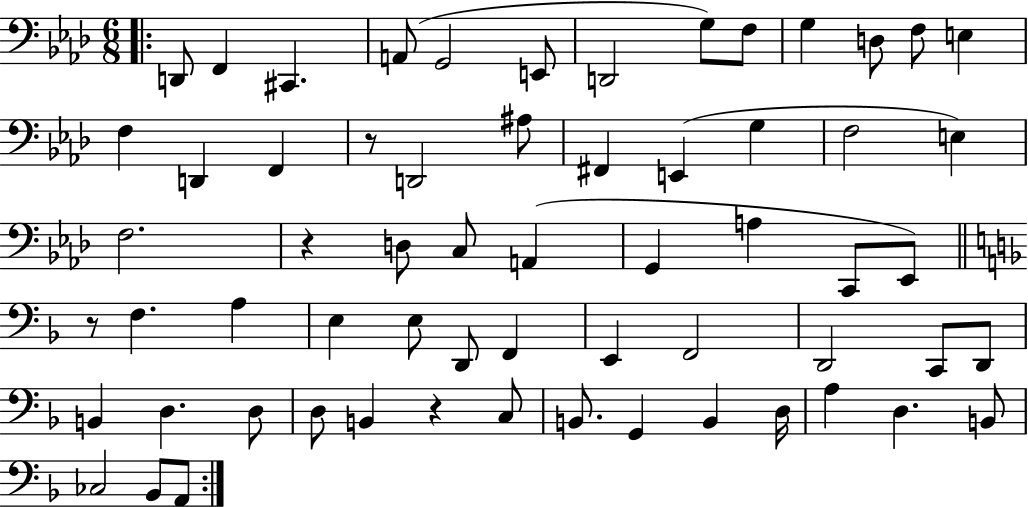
D2/e F2/q C#2/q. A2/e G2/h E2/e D2/h G3/e F3/e G3/q D3/e F3/e E3/q F3/q D2/q F2/q R/e D2/h A#3/e F#2/q E2/q G3/q F3/h E3/q F3/h. R/q D3/e C3/e A2/q G2/q A3/q C2/e Eb2/e R/e F3/q. A3/q E3/q E3/e D2/e F2/q E2/q F2/h D2/h C2/e D2/e B2/q D3/q. D3/e D3/e B2/q R/q C3/e B2/e. G2/q B2/q D3/s A3/q D3/q. B2/e Cb3/h Bb2/e A2/e